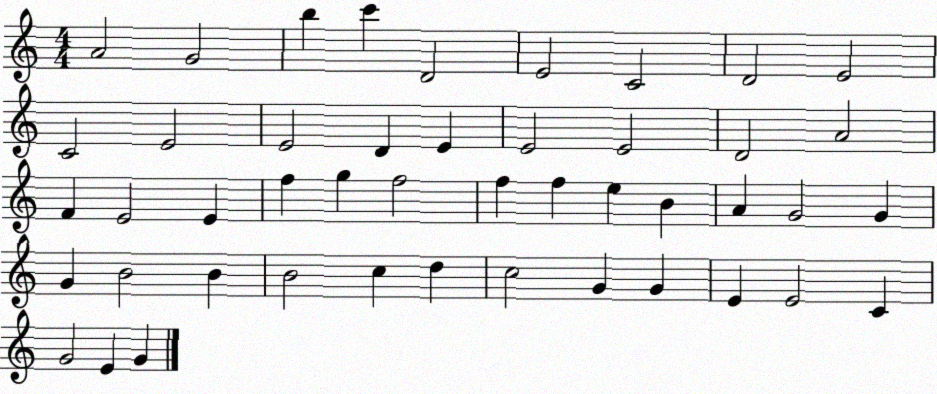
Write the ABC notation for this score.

X:1
T:
M:4/4
L:1/8
K:C
A4 G4 | b2 c'2 D4 | E4 C4 | D4 E4 |
C4 E4 | E4 D2 E2 | E4 E4 | D4 A4 |
F2 E4 E2 | f2 g2 f4 | f2 f2 e2 B2 | A2 G4 G2 |
G2 B4 B2 | B4 c2 d2 | c4 G2 G2 | E2 E4 C2 |
G4 E2 G2 |]